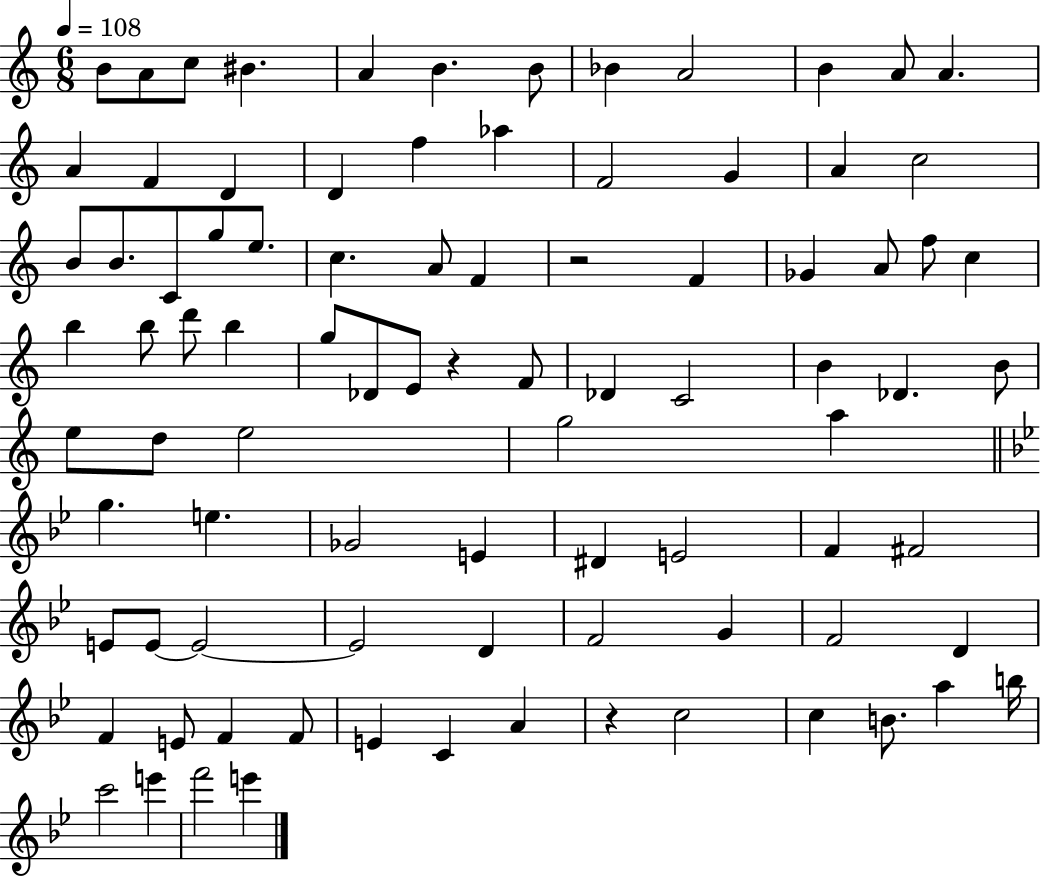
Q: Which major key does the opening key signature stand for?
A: C major